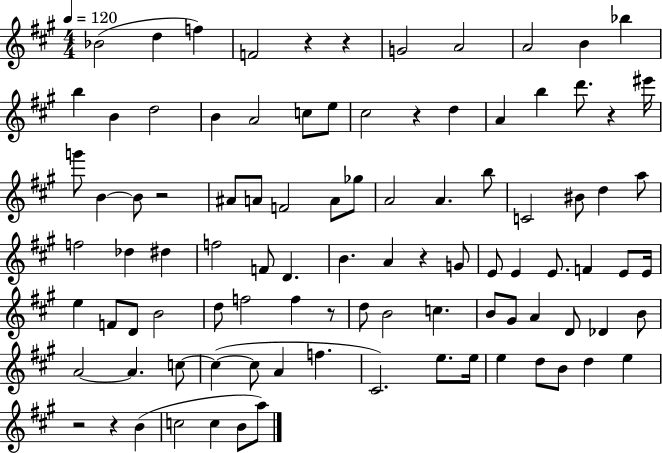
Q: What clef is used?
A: treble